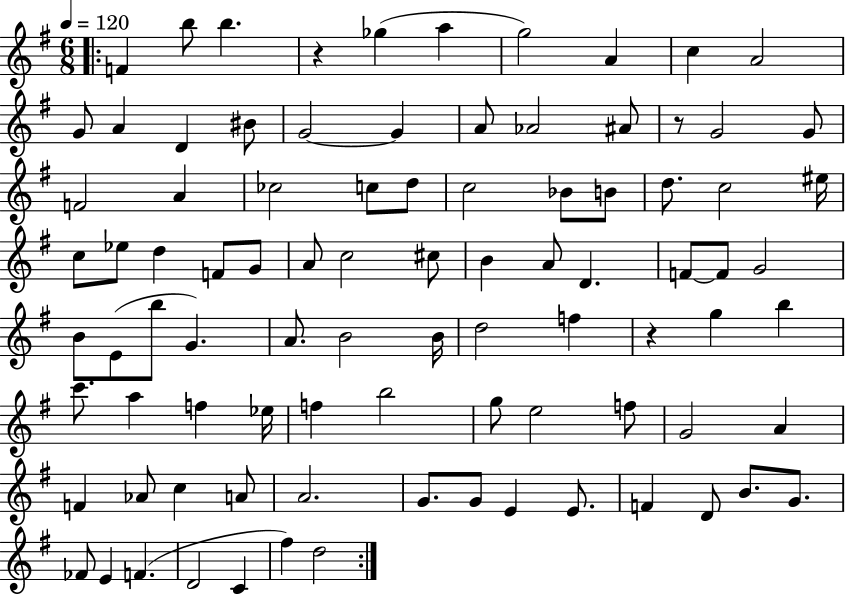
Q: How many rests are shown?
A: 3